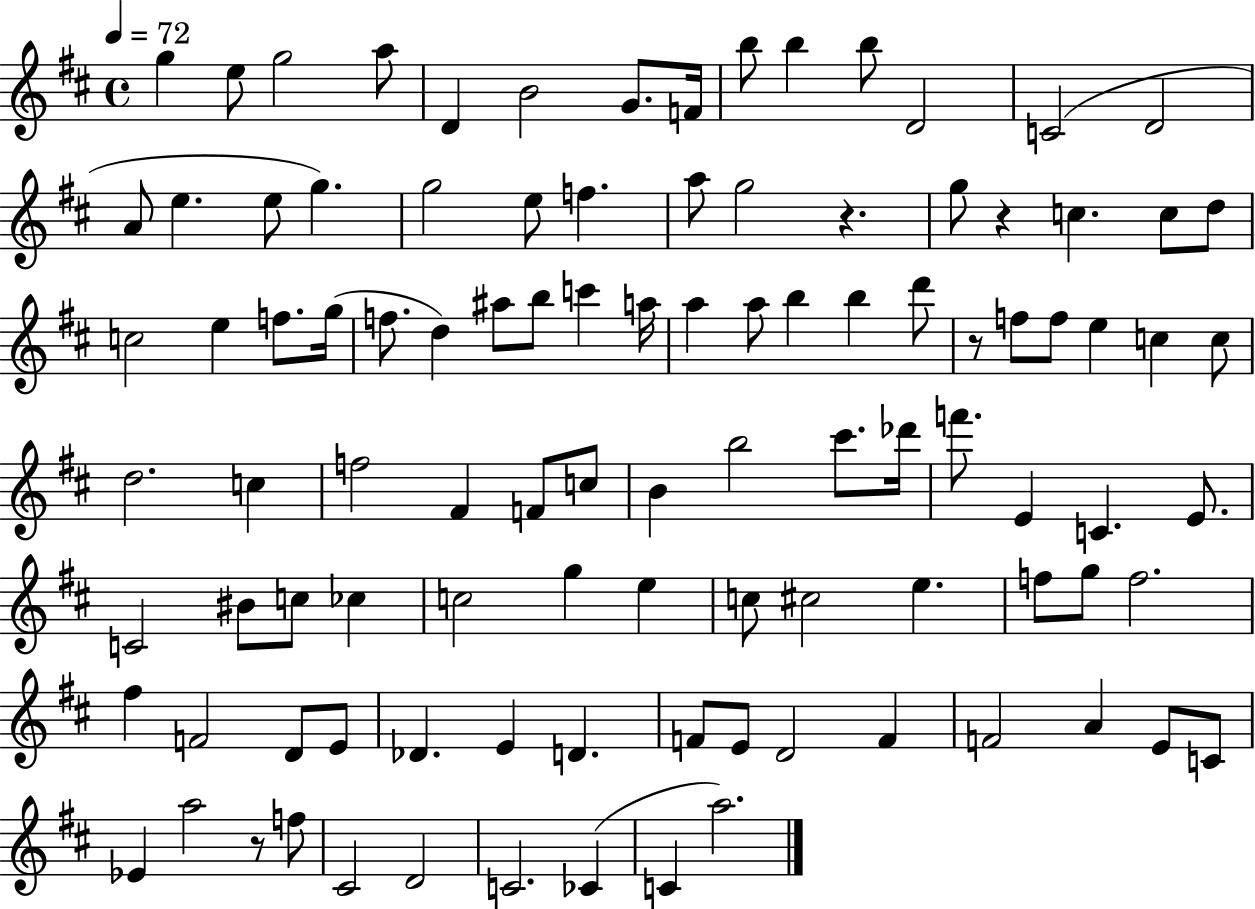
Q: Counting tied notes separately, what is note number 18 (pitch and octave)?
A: G5